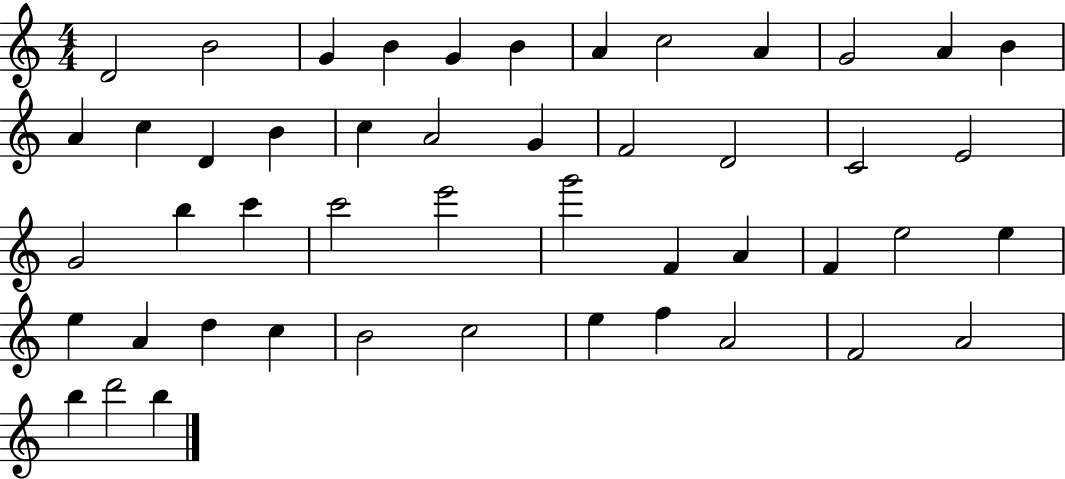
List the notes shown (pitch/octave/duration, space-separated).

D4/h B4/h G4/q B4/q G4/q B4/q A4/q C5/h A4/q G4/h A4/q B4/q A4/q C5/q D4/q B4/q C5/q A4/h G4/q F4/h D4/h C4/h E4/h G4/h B5/q C6/q C6/h E6/h G6/h F4/q A4/q F4/q E5/h E5/q E5/q A4/q D5/q C5/q B4/h C5/h E5/q F5/q A4/h F4/h A4/h B5/q D6/h B5/q